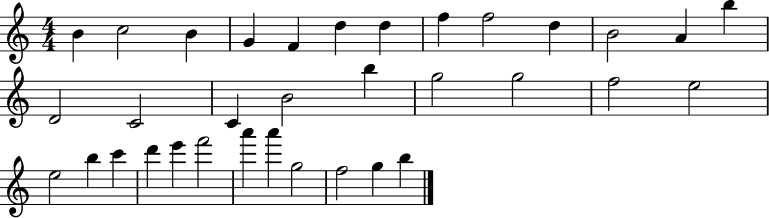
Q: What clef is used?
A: treble